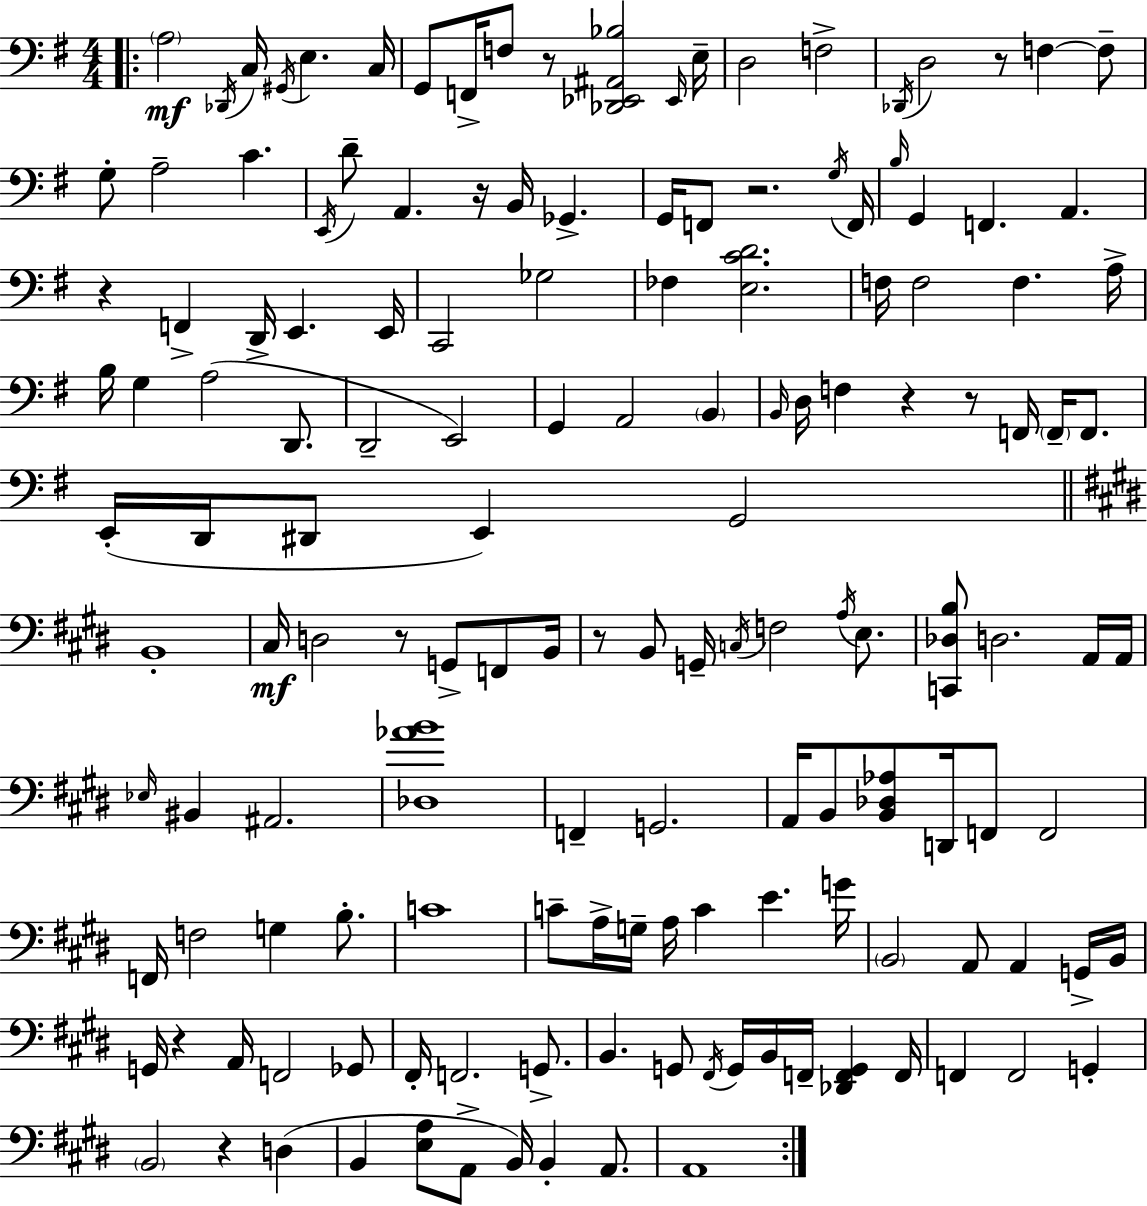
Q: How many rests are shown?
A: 11